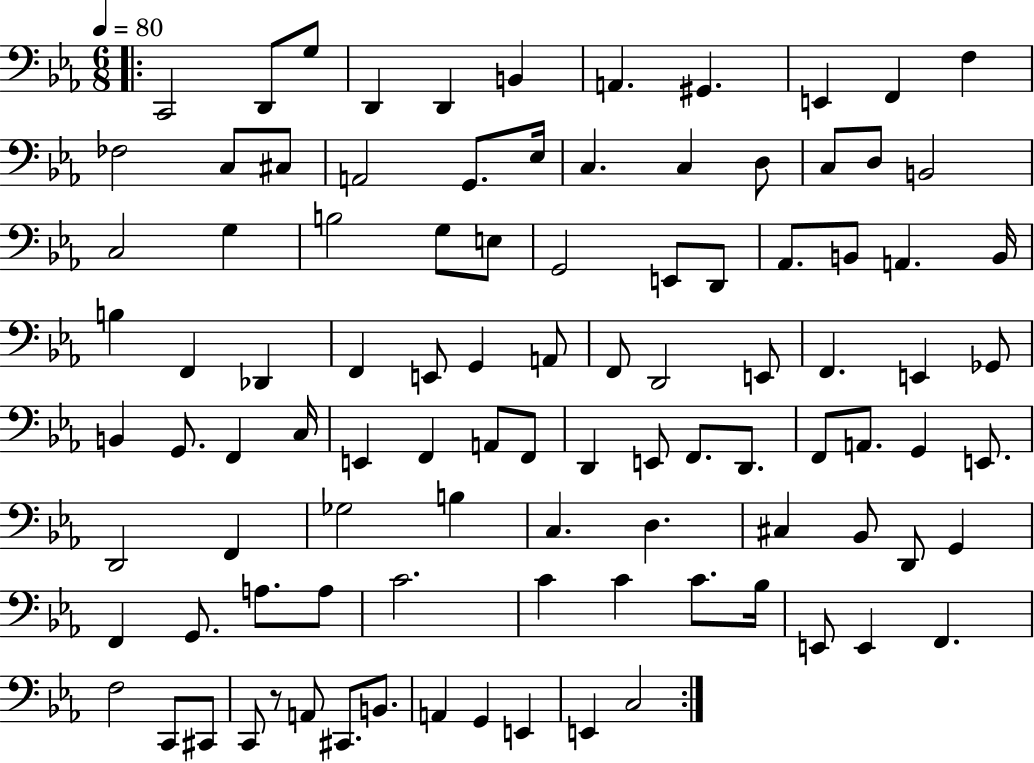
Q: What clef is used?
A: bass